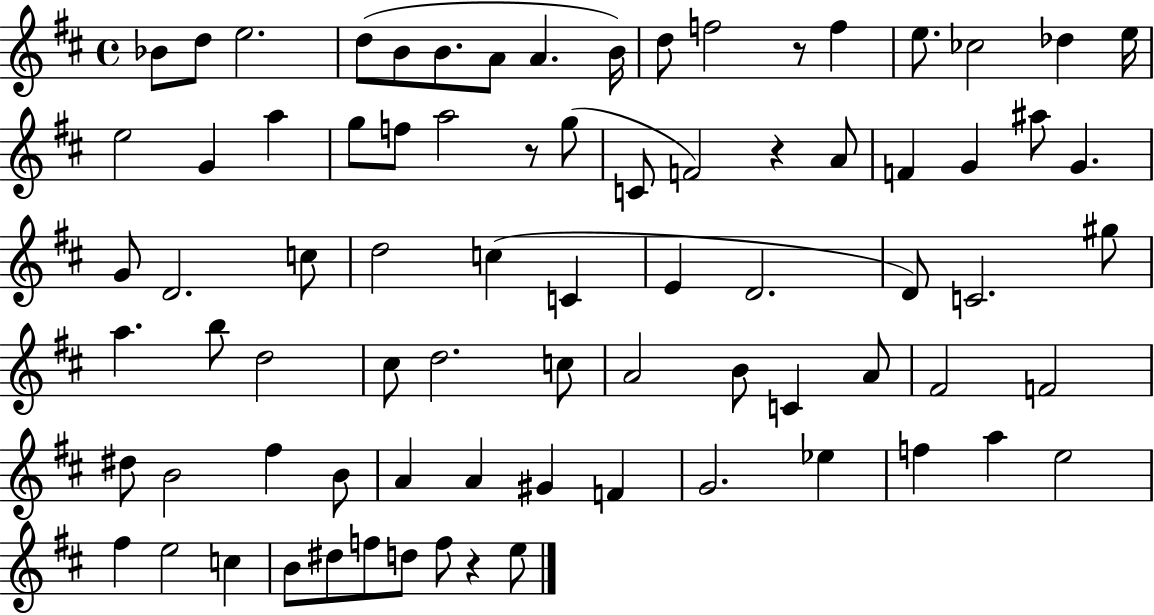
Bb4/e D5/e E5/h. D5/e B4/e B4/e. A4/e A4/q. B4/s D5/e F5/h R/e F5/q E5/e. Cb5/h Db5/q E5/s E5/h G4/q A5/q G5/e F5/e A5/h R/e G5/e C4/e F4/h R/q A4/e F4/q G4/q A#5/e G4/q. G4/e D4/h. C5/e D5/h C5/q C4/q E4/q D4/h. D4/e C4/h. G#5/e A5/q. B5/e D5/h C#5/e D5/h. C5/e A4/h B4/e C4/q A4/e F#4/h F4/h D#5/e B4/h F#5/q B4/e A4/q A4/q G#4/q F4/q G4/h. Eb5/q F5/q A5/q E5/h F#5/q E5/h C5/q B4/e D#5/e F5/e D5/e F5/e R/q E5/e